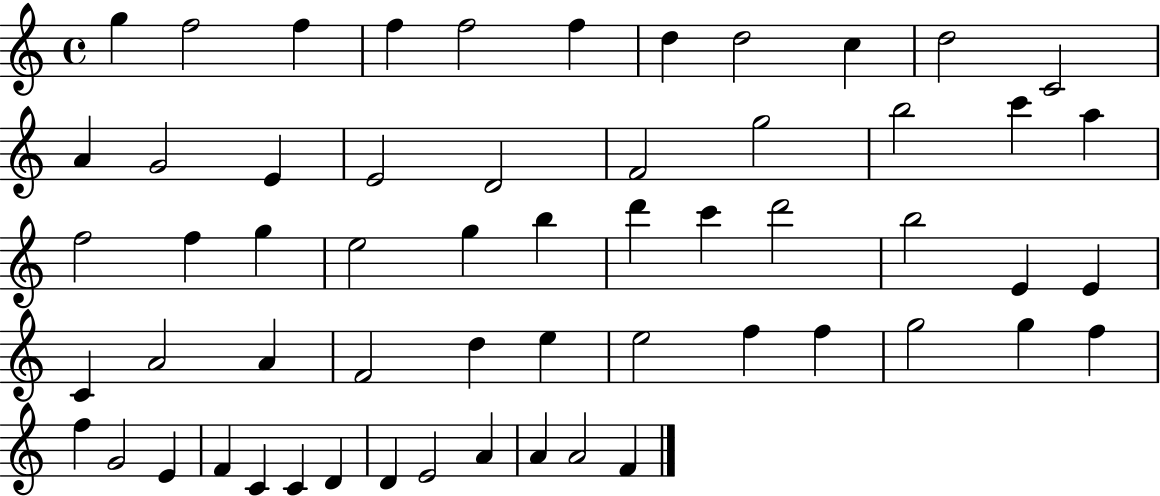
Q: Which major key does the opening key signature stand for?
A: C major